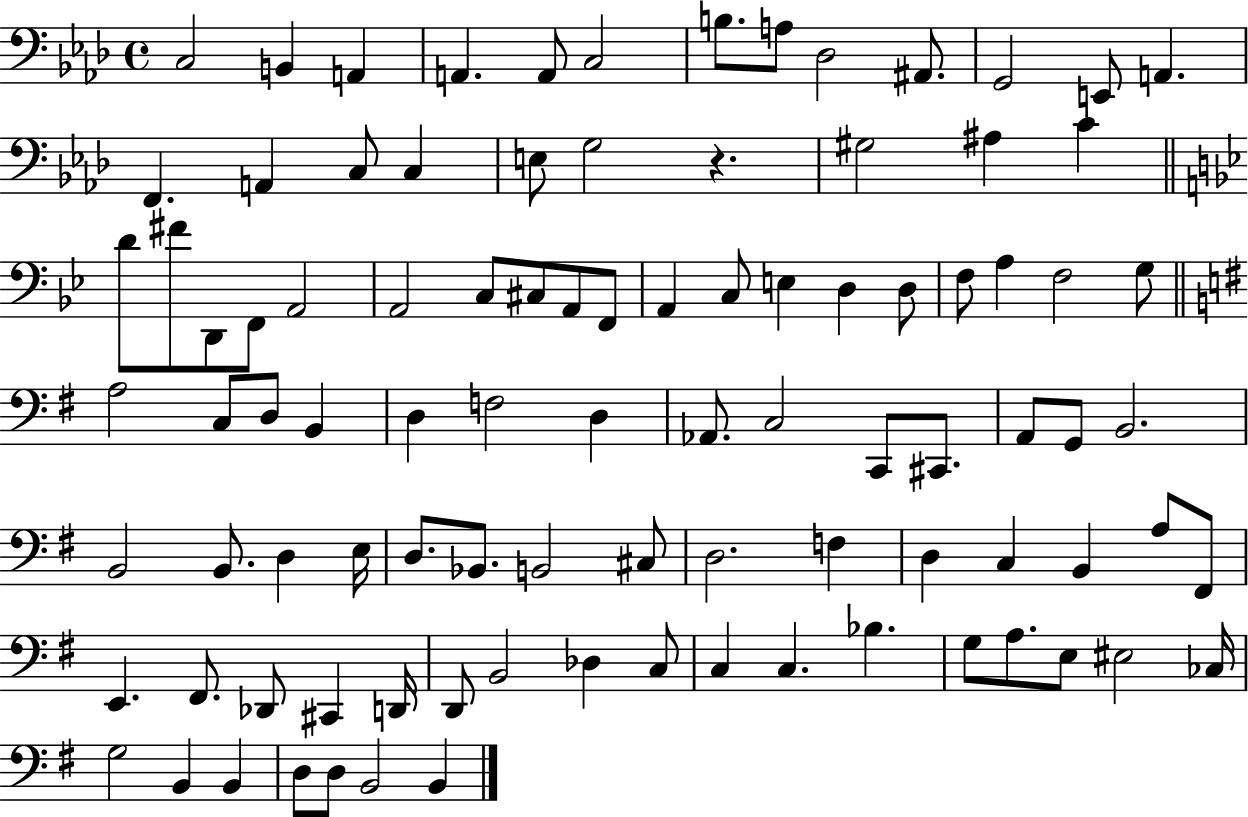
C3/h B2/q A2/q A2/q. A2/e C3/h B3/e. A3/e Db3/h A#2/e. G2/h E2/e A2/q. F2/q. A2/q C3/e C3/q E3/e G3/h R/q. G#3/h A#3/q C4/q D4/e F#4/e D2/e F2/e A2/h A2/h C3/e C#3/e A2/e F2/e A2/q C3/e E3/q D3/q D3/e F3/e A3/q F3/h G3/e A3/h C3/e D3/e B2/q D3/q F3/h D3/q Ab2/e. C3/h C2/e C#2/e. A2/e G2/e B2/h. B2/h B2/e. D3/q E3/s D3/e. Bb2/e. B2/h C#3/e D3/h. F3/q D3/q C3/q B2/q A3/e F#2/e E2/q. F#2/e. Db2/e C#2/q D2/s D2/e B2/h Db3/q C3/e C3/q C3/q. Bb3/q. G3/e A3/e. E3/e E#3/h Cb3/s G3/h B2/q B2/q D3/e D3/e B2/h B2/q